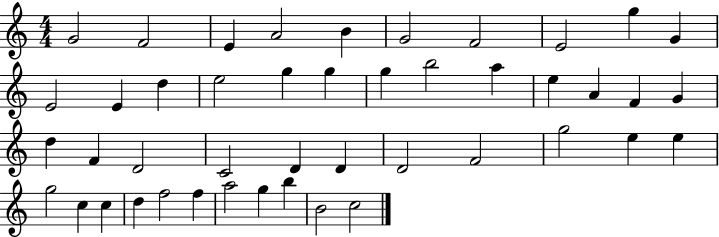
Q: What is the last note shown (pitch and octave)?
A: C5